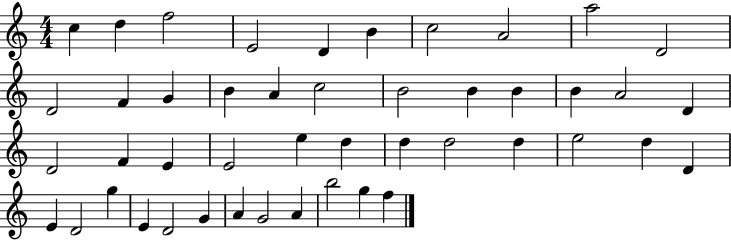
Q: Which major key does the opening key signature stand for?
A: C major